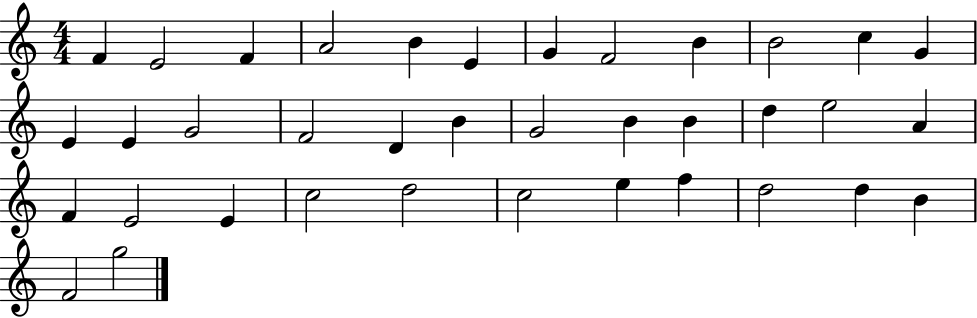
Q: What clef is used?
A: treble